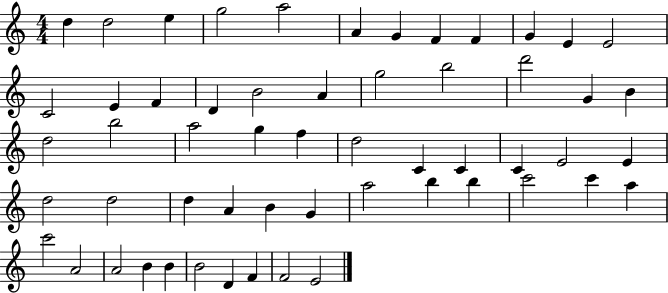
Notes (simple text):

D5/q D5/h E5/q G5/h A5/h A4/q G4/q F4/q F4/q G4/q E4/q E4/h C4/h E4/q F4/q D4/q B4/h A4/q G5/h B5/h D6/h G4/q B4/q D5/h B5/h A5/h G5/q F5/q D5/h C4/q C4/q C4/q E4/h E4/q D5/h D5/h D5/q A4/q B4/q G4/q A5/h B5/q B5/q C6/h C6/q A5/q C6/h A4/h A4/h B4/q B4/q B4/h D4/q F4/q F4/h E4/h